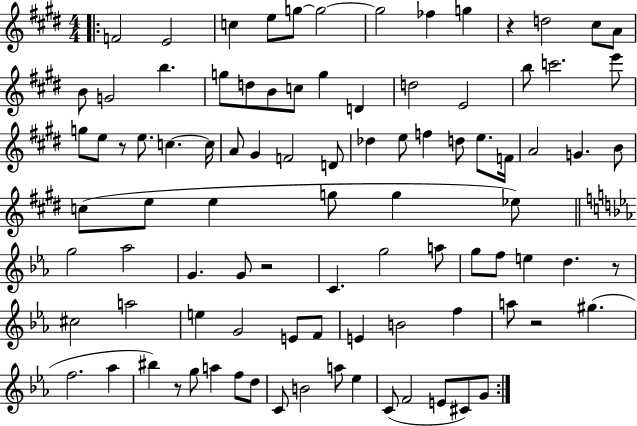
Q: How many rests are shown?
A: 6